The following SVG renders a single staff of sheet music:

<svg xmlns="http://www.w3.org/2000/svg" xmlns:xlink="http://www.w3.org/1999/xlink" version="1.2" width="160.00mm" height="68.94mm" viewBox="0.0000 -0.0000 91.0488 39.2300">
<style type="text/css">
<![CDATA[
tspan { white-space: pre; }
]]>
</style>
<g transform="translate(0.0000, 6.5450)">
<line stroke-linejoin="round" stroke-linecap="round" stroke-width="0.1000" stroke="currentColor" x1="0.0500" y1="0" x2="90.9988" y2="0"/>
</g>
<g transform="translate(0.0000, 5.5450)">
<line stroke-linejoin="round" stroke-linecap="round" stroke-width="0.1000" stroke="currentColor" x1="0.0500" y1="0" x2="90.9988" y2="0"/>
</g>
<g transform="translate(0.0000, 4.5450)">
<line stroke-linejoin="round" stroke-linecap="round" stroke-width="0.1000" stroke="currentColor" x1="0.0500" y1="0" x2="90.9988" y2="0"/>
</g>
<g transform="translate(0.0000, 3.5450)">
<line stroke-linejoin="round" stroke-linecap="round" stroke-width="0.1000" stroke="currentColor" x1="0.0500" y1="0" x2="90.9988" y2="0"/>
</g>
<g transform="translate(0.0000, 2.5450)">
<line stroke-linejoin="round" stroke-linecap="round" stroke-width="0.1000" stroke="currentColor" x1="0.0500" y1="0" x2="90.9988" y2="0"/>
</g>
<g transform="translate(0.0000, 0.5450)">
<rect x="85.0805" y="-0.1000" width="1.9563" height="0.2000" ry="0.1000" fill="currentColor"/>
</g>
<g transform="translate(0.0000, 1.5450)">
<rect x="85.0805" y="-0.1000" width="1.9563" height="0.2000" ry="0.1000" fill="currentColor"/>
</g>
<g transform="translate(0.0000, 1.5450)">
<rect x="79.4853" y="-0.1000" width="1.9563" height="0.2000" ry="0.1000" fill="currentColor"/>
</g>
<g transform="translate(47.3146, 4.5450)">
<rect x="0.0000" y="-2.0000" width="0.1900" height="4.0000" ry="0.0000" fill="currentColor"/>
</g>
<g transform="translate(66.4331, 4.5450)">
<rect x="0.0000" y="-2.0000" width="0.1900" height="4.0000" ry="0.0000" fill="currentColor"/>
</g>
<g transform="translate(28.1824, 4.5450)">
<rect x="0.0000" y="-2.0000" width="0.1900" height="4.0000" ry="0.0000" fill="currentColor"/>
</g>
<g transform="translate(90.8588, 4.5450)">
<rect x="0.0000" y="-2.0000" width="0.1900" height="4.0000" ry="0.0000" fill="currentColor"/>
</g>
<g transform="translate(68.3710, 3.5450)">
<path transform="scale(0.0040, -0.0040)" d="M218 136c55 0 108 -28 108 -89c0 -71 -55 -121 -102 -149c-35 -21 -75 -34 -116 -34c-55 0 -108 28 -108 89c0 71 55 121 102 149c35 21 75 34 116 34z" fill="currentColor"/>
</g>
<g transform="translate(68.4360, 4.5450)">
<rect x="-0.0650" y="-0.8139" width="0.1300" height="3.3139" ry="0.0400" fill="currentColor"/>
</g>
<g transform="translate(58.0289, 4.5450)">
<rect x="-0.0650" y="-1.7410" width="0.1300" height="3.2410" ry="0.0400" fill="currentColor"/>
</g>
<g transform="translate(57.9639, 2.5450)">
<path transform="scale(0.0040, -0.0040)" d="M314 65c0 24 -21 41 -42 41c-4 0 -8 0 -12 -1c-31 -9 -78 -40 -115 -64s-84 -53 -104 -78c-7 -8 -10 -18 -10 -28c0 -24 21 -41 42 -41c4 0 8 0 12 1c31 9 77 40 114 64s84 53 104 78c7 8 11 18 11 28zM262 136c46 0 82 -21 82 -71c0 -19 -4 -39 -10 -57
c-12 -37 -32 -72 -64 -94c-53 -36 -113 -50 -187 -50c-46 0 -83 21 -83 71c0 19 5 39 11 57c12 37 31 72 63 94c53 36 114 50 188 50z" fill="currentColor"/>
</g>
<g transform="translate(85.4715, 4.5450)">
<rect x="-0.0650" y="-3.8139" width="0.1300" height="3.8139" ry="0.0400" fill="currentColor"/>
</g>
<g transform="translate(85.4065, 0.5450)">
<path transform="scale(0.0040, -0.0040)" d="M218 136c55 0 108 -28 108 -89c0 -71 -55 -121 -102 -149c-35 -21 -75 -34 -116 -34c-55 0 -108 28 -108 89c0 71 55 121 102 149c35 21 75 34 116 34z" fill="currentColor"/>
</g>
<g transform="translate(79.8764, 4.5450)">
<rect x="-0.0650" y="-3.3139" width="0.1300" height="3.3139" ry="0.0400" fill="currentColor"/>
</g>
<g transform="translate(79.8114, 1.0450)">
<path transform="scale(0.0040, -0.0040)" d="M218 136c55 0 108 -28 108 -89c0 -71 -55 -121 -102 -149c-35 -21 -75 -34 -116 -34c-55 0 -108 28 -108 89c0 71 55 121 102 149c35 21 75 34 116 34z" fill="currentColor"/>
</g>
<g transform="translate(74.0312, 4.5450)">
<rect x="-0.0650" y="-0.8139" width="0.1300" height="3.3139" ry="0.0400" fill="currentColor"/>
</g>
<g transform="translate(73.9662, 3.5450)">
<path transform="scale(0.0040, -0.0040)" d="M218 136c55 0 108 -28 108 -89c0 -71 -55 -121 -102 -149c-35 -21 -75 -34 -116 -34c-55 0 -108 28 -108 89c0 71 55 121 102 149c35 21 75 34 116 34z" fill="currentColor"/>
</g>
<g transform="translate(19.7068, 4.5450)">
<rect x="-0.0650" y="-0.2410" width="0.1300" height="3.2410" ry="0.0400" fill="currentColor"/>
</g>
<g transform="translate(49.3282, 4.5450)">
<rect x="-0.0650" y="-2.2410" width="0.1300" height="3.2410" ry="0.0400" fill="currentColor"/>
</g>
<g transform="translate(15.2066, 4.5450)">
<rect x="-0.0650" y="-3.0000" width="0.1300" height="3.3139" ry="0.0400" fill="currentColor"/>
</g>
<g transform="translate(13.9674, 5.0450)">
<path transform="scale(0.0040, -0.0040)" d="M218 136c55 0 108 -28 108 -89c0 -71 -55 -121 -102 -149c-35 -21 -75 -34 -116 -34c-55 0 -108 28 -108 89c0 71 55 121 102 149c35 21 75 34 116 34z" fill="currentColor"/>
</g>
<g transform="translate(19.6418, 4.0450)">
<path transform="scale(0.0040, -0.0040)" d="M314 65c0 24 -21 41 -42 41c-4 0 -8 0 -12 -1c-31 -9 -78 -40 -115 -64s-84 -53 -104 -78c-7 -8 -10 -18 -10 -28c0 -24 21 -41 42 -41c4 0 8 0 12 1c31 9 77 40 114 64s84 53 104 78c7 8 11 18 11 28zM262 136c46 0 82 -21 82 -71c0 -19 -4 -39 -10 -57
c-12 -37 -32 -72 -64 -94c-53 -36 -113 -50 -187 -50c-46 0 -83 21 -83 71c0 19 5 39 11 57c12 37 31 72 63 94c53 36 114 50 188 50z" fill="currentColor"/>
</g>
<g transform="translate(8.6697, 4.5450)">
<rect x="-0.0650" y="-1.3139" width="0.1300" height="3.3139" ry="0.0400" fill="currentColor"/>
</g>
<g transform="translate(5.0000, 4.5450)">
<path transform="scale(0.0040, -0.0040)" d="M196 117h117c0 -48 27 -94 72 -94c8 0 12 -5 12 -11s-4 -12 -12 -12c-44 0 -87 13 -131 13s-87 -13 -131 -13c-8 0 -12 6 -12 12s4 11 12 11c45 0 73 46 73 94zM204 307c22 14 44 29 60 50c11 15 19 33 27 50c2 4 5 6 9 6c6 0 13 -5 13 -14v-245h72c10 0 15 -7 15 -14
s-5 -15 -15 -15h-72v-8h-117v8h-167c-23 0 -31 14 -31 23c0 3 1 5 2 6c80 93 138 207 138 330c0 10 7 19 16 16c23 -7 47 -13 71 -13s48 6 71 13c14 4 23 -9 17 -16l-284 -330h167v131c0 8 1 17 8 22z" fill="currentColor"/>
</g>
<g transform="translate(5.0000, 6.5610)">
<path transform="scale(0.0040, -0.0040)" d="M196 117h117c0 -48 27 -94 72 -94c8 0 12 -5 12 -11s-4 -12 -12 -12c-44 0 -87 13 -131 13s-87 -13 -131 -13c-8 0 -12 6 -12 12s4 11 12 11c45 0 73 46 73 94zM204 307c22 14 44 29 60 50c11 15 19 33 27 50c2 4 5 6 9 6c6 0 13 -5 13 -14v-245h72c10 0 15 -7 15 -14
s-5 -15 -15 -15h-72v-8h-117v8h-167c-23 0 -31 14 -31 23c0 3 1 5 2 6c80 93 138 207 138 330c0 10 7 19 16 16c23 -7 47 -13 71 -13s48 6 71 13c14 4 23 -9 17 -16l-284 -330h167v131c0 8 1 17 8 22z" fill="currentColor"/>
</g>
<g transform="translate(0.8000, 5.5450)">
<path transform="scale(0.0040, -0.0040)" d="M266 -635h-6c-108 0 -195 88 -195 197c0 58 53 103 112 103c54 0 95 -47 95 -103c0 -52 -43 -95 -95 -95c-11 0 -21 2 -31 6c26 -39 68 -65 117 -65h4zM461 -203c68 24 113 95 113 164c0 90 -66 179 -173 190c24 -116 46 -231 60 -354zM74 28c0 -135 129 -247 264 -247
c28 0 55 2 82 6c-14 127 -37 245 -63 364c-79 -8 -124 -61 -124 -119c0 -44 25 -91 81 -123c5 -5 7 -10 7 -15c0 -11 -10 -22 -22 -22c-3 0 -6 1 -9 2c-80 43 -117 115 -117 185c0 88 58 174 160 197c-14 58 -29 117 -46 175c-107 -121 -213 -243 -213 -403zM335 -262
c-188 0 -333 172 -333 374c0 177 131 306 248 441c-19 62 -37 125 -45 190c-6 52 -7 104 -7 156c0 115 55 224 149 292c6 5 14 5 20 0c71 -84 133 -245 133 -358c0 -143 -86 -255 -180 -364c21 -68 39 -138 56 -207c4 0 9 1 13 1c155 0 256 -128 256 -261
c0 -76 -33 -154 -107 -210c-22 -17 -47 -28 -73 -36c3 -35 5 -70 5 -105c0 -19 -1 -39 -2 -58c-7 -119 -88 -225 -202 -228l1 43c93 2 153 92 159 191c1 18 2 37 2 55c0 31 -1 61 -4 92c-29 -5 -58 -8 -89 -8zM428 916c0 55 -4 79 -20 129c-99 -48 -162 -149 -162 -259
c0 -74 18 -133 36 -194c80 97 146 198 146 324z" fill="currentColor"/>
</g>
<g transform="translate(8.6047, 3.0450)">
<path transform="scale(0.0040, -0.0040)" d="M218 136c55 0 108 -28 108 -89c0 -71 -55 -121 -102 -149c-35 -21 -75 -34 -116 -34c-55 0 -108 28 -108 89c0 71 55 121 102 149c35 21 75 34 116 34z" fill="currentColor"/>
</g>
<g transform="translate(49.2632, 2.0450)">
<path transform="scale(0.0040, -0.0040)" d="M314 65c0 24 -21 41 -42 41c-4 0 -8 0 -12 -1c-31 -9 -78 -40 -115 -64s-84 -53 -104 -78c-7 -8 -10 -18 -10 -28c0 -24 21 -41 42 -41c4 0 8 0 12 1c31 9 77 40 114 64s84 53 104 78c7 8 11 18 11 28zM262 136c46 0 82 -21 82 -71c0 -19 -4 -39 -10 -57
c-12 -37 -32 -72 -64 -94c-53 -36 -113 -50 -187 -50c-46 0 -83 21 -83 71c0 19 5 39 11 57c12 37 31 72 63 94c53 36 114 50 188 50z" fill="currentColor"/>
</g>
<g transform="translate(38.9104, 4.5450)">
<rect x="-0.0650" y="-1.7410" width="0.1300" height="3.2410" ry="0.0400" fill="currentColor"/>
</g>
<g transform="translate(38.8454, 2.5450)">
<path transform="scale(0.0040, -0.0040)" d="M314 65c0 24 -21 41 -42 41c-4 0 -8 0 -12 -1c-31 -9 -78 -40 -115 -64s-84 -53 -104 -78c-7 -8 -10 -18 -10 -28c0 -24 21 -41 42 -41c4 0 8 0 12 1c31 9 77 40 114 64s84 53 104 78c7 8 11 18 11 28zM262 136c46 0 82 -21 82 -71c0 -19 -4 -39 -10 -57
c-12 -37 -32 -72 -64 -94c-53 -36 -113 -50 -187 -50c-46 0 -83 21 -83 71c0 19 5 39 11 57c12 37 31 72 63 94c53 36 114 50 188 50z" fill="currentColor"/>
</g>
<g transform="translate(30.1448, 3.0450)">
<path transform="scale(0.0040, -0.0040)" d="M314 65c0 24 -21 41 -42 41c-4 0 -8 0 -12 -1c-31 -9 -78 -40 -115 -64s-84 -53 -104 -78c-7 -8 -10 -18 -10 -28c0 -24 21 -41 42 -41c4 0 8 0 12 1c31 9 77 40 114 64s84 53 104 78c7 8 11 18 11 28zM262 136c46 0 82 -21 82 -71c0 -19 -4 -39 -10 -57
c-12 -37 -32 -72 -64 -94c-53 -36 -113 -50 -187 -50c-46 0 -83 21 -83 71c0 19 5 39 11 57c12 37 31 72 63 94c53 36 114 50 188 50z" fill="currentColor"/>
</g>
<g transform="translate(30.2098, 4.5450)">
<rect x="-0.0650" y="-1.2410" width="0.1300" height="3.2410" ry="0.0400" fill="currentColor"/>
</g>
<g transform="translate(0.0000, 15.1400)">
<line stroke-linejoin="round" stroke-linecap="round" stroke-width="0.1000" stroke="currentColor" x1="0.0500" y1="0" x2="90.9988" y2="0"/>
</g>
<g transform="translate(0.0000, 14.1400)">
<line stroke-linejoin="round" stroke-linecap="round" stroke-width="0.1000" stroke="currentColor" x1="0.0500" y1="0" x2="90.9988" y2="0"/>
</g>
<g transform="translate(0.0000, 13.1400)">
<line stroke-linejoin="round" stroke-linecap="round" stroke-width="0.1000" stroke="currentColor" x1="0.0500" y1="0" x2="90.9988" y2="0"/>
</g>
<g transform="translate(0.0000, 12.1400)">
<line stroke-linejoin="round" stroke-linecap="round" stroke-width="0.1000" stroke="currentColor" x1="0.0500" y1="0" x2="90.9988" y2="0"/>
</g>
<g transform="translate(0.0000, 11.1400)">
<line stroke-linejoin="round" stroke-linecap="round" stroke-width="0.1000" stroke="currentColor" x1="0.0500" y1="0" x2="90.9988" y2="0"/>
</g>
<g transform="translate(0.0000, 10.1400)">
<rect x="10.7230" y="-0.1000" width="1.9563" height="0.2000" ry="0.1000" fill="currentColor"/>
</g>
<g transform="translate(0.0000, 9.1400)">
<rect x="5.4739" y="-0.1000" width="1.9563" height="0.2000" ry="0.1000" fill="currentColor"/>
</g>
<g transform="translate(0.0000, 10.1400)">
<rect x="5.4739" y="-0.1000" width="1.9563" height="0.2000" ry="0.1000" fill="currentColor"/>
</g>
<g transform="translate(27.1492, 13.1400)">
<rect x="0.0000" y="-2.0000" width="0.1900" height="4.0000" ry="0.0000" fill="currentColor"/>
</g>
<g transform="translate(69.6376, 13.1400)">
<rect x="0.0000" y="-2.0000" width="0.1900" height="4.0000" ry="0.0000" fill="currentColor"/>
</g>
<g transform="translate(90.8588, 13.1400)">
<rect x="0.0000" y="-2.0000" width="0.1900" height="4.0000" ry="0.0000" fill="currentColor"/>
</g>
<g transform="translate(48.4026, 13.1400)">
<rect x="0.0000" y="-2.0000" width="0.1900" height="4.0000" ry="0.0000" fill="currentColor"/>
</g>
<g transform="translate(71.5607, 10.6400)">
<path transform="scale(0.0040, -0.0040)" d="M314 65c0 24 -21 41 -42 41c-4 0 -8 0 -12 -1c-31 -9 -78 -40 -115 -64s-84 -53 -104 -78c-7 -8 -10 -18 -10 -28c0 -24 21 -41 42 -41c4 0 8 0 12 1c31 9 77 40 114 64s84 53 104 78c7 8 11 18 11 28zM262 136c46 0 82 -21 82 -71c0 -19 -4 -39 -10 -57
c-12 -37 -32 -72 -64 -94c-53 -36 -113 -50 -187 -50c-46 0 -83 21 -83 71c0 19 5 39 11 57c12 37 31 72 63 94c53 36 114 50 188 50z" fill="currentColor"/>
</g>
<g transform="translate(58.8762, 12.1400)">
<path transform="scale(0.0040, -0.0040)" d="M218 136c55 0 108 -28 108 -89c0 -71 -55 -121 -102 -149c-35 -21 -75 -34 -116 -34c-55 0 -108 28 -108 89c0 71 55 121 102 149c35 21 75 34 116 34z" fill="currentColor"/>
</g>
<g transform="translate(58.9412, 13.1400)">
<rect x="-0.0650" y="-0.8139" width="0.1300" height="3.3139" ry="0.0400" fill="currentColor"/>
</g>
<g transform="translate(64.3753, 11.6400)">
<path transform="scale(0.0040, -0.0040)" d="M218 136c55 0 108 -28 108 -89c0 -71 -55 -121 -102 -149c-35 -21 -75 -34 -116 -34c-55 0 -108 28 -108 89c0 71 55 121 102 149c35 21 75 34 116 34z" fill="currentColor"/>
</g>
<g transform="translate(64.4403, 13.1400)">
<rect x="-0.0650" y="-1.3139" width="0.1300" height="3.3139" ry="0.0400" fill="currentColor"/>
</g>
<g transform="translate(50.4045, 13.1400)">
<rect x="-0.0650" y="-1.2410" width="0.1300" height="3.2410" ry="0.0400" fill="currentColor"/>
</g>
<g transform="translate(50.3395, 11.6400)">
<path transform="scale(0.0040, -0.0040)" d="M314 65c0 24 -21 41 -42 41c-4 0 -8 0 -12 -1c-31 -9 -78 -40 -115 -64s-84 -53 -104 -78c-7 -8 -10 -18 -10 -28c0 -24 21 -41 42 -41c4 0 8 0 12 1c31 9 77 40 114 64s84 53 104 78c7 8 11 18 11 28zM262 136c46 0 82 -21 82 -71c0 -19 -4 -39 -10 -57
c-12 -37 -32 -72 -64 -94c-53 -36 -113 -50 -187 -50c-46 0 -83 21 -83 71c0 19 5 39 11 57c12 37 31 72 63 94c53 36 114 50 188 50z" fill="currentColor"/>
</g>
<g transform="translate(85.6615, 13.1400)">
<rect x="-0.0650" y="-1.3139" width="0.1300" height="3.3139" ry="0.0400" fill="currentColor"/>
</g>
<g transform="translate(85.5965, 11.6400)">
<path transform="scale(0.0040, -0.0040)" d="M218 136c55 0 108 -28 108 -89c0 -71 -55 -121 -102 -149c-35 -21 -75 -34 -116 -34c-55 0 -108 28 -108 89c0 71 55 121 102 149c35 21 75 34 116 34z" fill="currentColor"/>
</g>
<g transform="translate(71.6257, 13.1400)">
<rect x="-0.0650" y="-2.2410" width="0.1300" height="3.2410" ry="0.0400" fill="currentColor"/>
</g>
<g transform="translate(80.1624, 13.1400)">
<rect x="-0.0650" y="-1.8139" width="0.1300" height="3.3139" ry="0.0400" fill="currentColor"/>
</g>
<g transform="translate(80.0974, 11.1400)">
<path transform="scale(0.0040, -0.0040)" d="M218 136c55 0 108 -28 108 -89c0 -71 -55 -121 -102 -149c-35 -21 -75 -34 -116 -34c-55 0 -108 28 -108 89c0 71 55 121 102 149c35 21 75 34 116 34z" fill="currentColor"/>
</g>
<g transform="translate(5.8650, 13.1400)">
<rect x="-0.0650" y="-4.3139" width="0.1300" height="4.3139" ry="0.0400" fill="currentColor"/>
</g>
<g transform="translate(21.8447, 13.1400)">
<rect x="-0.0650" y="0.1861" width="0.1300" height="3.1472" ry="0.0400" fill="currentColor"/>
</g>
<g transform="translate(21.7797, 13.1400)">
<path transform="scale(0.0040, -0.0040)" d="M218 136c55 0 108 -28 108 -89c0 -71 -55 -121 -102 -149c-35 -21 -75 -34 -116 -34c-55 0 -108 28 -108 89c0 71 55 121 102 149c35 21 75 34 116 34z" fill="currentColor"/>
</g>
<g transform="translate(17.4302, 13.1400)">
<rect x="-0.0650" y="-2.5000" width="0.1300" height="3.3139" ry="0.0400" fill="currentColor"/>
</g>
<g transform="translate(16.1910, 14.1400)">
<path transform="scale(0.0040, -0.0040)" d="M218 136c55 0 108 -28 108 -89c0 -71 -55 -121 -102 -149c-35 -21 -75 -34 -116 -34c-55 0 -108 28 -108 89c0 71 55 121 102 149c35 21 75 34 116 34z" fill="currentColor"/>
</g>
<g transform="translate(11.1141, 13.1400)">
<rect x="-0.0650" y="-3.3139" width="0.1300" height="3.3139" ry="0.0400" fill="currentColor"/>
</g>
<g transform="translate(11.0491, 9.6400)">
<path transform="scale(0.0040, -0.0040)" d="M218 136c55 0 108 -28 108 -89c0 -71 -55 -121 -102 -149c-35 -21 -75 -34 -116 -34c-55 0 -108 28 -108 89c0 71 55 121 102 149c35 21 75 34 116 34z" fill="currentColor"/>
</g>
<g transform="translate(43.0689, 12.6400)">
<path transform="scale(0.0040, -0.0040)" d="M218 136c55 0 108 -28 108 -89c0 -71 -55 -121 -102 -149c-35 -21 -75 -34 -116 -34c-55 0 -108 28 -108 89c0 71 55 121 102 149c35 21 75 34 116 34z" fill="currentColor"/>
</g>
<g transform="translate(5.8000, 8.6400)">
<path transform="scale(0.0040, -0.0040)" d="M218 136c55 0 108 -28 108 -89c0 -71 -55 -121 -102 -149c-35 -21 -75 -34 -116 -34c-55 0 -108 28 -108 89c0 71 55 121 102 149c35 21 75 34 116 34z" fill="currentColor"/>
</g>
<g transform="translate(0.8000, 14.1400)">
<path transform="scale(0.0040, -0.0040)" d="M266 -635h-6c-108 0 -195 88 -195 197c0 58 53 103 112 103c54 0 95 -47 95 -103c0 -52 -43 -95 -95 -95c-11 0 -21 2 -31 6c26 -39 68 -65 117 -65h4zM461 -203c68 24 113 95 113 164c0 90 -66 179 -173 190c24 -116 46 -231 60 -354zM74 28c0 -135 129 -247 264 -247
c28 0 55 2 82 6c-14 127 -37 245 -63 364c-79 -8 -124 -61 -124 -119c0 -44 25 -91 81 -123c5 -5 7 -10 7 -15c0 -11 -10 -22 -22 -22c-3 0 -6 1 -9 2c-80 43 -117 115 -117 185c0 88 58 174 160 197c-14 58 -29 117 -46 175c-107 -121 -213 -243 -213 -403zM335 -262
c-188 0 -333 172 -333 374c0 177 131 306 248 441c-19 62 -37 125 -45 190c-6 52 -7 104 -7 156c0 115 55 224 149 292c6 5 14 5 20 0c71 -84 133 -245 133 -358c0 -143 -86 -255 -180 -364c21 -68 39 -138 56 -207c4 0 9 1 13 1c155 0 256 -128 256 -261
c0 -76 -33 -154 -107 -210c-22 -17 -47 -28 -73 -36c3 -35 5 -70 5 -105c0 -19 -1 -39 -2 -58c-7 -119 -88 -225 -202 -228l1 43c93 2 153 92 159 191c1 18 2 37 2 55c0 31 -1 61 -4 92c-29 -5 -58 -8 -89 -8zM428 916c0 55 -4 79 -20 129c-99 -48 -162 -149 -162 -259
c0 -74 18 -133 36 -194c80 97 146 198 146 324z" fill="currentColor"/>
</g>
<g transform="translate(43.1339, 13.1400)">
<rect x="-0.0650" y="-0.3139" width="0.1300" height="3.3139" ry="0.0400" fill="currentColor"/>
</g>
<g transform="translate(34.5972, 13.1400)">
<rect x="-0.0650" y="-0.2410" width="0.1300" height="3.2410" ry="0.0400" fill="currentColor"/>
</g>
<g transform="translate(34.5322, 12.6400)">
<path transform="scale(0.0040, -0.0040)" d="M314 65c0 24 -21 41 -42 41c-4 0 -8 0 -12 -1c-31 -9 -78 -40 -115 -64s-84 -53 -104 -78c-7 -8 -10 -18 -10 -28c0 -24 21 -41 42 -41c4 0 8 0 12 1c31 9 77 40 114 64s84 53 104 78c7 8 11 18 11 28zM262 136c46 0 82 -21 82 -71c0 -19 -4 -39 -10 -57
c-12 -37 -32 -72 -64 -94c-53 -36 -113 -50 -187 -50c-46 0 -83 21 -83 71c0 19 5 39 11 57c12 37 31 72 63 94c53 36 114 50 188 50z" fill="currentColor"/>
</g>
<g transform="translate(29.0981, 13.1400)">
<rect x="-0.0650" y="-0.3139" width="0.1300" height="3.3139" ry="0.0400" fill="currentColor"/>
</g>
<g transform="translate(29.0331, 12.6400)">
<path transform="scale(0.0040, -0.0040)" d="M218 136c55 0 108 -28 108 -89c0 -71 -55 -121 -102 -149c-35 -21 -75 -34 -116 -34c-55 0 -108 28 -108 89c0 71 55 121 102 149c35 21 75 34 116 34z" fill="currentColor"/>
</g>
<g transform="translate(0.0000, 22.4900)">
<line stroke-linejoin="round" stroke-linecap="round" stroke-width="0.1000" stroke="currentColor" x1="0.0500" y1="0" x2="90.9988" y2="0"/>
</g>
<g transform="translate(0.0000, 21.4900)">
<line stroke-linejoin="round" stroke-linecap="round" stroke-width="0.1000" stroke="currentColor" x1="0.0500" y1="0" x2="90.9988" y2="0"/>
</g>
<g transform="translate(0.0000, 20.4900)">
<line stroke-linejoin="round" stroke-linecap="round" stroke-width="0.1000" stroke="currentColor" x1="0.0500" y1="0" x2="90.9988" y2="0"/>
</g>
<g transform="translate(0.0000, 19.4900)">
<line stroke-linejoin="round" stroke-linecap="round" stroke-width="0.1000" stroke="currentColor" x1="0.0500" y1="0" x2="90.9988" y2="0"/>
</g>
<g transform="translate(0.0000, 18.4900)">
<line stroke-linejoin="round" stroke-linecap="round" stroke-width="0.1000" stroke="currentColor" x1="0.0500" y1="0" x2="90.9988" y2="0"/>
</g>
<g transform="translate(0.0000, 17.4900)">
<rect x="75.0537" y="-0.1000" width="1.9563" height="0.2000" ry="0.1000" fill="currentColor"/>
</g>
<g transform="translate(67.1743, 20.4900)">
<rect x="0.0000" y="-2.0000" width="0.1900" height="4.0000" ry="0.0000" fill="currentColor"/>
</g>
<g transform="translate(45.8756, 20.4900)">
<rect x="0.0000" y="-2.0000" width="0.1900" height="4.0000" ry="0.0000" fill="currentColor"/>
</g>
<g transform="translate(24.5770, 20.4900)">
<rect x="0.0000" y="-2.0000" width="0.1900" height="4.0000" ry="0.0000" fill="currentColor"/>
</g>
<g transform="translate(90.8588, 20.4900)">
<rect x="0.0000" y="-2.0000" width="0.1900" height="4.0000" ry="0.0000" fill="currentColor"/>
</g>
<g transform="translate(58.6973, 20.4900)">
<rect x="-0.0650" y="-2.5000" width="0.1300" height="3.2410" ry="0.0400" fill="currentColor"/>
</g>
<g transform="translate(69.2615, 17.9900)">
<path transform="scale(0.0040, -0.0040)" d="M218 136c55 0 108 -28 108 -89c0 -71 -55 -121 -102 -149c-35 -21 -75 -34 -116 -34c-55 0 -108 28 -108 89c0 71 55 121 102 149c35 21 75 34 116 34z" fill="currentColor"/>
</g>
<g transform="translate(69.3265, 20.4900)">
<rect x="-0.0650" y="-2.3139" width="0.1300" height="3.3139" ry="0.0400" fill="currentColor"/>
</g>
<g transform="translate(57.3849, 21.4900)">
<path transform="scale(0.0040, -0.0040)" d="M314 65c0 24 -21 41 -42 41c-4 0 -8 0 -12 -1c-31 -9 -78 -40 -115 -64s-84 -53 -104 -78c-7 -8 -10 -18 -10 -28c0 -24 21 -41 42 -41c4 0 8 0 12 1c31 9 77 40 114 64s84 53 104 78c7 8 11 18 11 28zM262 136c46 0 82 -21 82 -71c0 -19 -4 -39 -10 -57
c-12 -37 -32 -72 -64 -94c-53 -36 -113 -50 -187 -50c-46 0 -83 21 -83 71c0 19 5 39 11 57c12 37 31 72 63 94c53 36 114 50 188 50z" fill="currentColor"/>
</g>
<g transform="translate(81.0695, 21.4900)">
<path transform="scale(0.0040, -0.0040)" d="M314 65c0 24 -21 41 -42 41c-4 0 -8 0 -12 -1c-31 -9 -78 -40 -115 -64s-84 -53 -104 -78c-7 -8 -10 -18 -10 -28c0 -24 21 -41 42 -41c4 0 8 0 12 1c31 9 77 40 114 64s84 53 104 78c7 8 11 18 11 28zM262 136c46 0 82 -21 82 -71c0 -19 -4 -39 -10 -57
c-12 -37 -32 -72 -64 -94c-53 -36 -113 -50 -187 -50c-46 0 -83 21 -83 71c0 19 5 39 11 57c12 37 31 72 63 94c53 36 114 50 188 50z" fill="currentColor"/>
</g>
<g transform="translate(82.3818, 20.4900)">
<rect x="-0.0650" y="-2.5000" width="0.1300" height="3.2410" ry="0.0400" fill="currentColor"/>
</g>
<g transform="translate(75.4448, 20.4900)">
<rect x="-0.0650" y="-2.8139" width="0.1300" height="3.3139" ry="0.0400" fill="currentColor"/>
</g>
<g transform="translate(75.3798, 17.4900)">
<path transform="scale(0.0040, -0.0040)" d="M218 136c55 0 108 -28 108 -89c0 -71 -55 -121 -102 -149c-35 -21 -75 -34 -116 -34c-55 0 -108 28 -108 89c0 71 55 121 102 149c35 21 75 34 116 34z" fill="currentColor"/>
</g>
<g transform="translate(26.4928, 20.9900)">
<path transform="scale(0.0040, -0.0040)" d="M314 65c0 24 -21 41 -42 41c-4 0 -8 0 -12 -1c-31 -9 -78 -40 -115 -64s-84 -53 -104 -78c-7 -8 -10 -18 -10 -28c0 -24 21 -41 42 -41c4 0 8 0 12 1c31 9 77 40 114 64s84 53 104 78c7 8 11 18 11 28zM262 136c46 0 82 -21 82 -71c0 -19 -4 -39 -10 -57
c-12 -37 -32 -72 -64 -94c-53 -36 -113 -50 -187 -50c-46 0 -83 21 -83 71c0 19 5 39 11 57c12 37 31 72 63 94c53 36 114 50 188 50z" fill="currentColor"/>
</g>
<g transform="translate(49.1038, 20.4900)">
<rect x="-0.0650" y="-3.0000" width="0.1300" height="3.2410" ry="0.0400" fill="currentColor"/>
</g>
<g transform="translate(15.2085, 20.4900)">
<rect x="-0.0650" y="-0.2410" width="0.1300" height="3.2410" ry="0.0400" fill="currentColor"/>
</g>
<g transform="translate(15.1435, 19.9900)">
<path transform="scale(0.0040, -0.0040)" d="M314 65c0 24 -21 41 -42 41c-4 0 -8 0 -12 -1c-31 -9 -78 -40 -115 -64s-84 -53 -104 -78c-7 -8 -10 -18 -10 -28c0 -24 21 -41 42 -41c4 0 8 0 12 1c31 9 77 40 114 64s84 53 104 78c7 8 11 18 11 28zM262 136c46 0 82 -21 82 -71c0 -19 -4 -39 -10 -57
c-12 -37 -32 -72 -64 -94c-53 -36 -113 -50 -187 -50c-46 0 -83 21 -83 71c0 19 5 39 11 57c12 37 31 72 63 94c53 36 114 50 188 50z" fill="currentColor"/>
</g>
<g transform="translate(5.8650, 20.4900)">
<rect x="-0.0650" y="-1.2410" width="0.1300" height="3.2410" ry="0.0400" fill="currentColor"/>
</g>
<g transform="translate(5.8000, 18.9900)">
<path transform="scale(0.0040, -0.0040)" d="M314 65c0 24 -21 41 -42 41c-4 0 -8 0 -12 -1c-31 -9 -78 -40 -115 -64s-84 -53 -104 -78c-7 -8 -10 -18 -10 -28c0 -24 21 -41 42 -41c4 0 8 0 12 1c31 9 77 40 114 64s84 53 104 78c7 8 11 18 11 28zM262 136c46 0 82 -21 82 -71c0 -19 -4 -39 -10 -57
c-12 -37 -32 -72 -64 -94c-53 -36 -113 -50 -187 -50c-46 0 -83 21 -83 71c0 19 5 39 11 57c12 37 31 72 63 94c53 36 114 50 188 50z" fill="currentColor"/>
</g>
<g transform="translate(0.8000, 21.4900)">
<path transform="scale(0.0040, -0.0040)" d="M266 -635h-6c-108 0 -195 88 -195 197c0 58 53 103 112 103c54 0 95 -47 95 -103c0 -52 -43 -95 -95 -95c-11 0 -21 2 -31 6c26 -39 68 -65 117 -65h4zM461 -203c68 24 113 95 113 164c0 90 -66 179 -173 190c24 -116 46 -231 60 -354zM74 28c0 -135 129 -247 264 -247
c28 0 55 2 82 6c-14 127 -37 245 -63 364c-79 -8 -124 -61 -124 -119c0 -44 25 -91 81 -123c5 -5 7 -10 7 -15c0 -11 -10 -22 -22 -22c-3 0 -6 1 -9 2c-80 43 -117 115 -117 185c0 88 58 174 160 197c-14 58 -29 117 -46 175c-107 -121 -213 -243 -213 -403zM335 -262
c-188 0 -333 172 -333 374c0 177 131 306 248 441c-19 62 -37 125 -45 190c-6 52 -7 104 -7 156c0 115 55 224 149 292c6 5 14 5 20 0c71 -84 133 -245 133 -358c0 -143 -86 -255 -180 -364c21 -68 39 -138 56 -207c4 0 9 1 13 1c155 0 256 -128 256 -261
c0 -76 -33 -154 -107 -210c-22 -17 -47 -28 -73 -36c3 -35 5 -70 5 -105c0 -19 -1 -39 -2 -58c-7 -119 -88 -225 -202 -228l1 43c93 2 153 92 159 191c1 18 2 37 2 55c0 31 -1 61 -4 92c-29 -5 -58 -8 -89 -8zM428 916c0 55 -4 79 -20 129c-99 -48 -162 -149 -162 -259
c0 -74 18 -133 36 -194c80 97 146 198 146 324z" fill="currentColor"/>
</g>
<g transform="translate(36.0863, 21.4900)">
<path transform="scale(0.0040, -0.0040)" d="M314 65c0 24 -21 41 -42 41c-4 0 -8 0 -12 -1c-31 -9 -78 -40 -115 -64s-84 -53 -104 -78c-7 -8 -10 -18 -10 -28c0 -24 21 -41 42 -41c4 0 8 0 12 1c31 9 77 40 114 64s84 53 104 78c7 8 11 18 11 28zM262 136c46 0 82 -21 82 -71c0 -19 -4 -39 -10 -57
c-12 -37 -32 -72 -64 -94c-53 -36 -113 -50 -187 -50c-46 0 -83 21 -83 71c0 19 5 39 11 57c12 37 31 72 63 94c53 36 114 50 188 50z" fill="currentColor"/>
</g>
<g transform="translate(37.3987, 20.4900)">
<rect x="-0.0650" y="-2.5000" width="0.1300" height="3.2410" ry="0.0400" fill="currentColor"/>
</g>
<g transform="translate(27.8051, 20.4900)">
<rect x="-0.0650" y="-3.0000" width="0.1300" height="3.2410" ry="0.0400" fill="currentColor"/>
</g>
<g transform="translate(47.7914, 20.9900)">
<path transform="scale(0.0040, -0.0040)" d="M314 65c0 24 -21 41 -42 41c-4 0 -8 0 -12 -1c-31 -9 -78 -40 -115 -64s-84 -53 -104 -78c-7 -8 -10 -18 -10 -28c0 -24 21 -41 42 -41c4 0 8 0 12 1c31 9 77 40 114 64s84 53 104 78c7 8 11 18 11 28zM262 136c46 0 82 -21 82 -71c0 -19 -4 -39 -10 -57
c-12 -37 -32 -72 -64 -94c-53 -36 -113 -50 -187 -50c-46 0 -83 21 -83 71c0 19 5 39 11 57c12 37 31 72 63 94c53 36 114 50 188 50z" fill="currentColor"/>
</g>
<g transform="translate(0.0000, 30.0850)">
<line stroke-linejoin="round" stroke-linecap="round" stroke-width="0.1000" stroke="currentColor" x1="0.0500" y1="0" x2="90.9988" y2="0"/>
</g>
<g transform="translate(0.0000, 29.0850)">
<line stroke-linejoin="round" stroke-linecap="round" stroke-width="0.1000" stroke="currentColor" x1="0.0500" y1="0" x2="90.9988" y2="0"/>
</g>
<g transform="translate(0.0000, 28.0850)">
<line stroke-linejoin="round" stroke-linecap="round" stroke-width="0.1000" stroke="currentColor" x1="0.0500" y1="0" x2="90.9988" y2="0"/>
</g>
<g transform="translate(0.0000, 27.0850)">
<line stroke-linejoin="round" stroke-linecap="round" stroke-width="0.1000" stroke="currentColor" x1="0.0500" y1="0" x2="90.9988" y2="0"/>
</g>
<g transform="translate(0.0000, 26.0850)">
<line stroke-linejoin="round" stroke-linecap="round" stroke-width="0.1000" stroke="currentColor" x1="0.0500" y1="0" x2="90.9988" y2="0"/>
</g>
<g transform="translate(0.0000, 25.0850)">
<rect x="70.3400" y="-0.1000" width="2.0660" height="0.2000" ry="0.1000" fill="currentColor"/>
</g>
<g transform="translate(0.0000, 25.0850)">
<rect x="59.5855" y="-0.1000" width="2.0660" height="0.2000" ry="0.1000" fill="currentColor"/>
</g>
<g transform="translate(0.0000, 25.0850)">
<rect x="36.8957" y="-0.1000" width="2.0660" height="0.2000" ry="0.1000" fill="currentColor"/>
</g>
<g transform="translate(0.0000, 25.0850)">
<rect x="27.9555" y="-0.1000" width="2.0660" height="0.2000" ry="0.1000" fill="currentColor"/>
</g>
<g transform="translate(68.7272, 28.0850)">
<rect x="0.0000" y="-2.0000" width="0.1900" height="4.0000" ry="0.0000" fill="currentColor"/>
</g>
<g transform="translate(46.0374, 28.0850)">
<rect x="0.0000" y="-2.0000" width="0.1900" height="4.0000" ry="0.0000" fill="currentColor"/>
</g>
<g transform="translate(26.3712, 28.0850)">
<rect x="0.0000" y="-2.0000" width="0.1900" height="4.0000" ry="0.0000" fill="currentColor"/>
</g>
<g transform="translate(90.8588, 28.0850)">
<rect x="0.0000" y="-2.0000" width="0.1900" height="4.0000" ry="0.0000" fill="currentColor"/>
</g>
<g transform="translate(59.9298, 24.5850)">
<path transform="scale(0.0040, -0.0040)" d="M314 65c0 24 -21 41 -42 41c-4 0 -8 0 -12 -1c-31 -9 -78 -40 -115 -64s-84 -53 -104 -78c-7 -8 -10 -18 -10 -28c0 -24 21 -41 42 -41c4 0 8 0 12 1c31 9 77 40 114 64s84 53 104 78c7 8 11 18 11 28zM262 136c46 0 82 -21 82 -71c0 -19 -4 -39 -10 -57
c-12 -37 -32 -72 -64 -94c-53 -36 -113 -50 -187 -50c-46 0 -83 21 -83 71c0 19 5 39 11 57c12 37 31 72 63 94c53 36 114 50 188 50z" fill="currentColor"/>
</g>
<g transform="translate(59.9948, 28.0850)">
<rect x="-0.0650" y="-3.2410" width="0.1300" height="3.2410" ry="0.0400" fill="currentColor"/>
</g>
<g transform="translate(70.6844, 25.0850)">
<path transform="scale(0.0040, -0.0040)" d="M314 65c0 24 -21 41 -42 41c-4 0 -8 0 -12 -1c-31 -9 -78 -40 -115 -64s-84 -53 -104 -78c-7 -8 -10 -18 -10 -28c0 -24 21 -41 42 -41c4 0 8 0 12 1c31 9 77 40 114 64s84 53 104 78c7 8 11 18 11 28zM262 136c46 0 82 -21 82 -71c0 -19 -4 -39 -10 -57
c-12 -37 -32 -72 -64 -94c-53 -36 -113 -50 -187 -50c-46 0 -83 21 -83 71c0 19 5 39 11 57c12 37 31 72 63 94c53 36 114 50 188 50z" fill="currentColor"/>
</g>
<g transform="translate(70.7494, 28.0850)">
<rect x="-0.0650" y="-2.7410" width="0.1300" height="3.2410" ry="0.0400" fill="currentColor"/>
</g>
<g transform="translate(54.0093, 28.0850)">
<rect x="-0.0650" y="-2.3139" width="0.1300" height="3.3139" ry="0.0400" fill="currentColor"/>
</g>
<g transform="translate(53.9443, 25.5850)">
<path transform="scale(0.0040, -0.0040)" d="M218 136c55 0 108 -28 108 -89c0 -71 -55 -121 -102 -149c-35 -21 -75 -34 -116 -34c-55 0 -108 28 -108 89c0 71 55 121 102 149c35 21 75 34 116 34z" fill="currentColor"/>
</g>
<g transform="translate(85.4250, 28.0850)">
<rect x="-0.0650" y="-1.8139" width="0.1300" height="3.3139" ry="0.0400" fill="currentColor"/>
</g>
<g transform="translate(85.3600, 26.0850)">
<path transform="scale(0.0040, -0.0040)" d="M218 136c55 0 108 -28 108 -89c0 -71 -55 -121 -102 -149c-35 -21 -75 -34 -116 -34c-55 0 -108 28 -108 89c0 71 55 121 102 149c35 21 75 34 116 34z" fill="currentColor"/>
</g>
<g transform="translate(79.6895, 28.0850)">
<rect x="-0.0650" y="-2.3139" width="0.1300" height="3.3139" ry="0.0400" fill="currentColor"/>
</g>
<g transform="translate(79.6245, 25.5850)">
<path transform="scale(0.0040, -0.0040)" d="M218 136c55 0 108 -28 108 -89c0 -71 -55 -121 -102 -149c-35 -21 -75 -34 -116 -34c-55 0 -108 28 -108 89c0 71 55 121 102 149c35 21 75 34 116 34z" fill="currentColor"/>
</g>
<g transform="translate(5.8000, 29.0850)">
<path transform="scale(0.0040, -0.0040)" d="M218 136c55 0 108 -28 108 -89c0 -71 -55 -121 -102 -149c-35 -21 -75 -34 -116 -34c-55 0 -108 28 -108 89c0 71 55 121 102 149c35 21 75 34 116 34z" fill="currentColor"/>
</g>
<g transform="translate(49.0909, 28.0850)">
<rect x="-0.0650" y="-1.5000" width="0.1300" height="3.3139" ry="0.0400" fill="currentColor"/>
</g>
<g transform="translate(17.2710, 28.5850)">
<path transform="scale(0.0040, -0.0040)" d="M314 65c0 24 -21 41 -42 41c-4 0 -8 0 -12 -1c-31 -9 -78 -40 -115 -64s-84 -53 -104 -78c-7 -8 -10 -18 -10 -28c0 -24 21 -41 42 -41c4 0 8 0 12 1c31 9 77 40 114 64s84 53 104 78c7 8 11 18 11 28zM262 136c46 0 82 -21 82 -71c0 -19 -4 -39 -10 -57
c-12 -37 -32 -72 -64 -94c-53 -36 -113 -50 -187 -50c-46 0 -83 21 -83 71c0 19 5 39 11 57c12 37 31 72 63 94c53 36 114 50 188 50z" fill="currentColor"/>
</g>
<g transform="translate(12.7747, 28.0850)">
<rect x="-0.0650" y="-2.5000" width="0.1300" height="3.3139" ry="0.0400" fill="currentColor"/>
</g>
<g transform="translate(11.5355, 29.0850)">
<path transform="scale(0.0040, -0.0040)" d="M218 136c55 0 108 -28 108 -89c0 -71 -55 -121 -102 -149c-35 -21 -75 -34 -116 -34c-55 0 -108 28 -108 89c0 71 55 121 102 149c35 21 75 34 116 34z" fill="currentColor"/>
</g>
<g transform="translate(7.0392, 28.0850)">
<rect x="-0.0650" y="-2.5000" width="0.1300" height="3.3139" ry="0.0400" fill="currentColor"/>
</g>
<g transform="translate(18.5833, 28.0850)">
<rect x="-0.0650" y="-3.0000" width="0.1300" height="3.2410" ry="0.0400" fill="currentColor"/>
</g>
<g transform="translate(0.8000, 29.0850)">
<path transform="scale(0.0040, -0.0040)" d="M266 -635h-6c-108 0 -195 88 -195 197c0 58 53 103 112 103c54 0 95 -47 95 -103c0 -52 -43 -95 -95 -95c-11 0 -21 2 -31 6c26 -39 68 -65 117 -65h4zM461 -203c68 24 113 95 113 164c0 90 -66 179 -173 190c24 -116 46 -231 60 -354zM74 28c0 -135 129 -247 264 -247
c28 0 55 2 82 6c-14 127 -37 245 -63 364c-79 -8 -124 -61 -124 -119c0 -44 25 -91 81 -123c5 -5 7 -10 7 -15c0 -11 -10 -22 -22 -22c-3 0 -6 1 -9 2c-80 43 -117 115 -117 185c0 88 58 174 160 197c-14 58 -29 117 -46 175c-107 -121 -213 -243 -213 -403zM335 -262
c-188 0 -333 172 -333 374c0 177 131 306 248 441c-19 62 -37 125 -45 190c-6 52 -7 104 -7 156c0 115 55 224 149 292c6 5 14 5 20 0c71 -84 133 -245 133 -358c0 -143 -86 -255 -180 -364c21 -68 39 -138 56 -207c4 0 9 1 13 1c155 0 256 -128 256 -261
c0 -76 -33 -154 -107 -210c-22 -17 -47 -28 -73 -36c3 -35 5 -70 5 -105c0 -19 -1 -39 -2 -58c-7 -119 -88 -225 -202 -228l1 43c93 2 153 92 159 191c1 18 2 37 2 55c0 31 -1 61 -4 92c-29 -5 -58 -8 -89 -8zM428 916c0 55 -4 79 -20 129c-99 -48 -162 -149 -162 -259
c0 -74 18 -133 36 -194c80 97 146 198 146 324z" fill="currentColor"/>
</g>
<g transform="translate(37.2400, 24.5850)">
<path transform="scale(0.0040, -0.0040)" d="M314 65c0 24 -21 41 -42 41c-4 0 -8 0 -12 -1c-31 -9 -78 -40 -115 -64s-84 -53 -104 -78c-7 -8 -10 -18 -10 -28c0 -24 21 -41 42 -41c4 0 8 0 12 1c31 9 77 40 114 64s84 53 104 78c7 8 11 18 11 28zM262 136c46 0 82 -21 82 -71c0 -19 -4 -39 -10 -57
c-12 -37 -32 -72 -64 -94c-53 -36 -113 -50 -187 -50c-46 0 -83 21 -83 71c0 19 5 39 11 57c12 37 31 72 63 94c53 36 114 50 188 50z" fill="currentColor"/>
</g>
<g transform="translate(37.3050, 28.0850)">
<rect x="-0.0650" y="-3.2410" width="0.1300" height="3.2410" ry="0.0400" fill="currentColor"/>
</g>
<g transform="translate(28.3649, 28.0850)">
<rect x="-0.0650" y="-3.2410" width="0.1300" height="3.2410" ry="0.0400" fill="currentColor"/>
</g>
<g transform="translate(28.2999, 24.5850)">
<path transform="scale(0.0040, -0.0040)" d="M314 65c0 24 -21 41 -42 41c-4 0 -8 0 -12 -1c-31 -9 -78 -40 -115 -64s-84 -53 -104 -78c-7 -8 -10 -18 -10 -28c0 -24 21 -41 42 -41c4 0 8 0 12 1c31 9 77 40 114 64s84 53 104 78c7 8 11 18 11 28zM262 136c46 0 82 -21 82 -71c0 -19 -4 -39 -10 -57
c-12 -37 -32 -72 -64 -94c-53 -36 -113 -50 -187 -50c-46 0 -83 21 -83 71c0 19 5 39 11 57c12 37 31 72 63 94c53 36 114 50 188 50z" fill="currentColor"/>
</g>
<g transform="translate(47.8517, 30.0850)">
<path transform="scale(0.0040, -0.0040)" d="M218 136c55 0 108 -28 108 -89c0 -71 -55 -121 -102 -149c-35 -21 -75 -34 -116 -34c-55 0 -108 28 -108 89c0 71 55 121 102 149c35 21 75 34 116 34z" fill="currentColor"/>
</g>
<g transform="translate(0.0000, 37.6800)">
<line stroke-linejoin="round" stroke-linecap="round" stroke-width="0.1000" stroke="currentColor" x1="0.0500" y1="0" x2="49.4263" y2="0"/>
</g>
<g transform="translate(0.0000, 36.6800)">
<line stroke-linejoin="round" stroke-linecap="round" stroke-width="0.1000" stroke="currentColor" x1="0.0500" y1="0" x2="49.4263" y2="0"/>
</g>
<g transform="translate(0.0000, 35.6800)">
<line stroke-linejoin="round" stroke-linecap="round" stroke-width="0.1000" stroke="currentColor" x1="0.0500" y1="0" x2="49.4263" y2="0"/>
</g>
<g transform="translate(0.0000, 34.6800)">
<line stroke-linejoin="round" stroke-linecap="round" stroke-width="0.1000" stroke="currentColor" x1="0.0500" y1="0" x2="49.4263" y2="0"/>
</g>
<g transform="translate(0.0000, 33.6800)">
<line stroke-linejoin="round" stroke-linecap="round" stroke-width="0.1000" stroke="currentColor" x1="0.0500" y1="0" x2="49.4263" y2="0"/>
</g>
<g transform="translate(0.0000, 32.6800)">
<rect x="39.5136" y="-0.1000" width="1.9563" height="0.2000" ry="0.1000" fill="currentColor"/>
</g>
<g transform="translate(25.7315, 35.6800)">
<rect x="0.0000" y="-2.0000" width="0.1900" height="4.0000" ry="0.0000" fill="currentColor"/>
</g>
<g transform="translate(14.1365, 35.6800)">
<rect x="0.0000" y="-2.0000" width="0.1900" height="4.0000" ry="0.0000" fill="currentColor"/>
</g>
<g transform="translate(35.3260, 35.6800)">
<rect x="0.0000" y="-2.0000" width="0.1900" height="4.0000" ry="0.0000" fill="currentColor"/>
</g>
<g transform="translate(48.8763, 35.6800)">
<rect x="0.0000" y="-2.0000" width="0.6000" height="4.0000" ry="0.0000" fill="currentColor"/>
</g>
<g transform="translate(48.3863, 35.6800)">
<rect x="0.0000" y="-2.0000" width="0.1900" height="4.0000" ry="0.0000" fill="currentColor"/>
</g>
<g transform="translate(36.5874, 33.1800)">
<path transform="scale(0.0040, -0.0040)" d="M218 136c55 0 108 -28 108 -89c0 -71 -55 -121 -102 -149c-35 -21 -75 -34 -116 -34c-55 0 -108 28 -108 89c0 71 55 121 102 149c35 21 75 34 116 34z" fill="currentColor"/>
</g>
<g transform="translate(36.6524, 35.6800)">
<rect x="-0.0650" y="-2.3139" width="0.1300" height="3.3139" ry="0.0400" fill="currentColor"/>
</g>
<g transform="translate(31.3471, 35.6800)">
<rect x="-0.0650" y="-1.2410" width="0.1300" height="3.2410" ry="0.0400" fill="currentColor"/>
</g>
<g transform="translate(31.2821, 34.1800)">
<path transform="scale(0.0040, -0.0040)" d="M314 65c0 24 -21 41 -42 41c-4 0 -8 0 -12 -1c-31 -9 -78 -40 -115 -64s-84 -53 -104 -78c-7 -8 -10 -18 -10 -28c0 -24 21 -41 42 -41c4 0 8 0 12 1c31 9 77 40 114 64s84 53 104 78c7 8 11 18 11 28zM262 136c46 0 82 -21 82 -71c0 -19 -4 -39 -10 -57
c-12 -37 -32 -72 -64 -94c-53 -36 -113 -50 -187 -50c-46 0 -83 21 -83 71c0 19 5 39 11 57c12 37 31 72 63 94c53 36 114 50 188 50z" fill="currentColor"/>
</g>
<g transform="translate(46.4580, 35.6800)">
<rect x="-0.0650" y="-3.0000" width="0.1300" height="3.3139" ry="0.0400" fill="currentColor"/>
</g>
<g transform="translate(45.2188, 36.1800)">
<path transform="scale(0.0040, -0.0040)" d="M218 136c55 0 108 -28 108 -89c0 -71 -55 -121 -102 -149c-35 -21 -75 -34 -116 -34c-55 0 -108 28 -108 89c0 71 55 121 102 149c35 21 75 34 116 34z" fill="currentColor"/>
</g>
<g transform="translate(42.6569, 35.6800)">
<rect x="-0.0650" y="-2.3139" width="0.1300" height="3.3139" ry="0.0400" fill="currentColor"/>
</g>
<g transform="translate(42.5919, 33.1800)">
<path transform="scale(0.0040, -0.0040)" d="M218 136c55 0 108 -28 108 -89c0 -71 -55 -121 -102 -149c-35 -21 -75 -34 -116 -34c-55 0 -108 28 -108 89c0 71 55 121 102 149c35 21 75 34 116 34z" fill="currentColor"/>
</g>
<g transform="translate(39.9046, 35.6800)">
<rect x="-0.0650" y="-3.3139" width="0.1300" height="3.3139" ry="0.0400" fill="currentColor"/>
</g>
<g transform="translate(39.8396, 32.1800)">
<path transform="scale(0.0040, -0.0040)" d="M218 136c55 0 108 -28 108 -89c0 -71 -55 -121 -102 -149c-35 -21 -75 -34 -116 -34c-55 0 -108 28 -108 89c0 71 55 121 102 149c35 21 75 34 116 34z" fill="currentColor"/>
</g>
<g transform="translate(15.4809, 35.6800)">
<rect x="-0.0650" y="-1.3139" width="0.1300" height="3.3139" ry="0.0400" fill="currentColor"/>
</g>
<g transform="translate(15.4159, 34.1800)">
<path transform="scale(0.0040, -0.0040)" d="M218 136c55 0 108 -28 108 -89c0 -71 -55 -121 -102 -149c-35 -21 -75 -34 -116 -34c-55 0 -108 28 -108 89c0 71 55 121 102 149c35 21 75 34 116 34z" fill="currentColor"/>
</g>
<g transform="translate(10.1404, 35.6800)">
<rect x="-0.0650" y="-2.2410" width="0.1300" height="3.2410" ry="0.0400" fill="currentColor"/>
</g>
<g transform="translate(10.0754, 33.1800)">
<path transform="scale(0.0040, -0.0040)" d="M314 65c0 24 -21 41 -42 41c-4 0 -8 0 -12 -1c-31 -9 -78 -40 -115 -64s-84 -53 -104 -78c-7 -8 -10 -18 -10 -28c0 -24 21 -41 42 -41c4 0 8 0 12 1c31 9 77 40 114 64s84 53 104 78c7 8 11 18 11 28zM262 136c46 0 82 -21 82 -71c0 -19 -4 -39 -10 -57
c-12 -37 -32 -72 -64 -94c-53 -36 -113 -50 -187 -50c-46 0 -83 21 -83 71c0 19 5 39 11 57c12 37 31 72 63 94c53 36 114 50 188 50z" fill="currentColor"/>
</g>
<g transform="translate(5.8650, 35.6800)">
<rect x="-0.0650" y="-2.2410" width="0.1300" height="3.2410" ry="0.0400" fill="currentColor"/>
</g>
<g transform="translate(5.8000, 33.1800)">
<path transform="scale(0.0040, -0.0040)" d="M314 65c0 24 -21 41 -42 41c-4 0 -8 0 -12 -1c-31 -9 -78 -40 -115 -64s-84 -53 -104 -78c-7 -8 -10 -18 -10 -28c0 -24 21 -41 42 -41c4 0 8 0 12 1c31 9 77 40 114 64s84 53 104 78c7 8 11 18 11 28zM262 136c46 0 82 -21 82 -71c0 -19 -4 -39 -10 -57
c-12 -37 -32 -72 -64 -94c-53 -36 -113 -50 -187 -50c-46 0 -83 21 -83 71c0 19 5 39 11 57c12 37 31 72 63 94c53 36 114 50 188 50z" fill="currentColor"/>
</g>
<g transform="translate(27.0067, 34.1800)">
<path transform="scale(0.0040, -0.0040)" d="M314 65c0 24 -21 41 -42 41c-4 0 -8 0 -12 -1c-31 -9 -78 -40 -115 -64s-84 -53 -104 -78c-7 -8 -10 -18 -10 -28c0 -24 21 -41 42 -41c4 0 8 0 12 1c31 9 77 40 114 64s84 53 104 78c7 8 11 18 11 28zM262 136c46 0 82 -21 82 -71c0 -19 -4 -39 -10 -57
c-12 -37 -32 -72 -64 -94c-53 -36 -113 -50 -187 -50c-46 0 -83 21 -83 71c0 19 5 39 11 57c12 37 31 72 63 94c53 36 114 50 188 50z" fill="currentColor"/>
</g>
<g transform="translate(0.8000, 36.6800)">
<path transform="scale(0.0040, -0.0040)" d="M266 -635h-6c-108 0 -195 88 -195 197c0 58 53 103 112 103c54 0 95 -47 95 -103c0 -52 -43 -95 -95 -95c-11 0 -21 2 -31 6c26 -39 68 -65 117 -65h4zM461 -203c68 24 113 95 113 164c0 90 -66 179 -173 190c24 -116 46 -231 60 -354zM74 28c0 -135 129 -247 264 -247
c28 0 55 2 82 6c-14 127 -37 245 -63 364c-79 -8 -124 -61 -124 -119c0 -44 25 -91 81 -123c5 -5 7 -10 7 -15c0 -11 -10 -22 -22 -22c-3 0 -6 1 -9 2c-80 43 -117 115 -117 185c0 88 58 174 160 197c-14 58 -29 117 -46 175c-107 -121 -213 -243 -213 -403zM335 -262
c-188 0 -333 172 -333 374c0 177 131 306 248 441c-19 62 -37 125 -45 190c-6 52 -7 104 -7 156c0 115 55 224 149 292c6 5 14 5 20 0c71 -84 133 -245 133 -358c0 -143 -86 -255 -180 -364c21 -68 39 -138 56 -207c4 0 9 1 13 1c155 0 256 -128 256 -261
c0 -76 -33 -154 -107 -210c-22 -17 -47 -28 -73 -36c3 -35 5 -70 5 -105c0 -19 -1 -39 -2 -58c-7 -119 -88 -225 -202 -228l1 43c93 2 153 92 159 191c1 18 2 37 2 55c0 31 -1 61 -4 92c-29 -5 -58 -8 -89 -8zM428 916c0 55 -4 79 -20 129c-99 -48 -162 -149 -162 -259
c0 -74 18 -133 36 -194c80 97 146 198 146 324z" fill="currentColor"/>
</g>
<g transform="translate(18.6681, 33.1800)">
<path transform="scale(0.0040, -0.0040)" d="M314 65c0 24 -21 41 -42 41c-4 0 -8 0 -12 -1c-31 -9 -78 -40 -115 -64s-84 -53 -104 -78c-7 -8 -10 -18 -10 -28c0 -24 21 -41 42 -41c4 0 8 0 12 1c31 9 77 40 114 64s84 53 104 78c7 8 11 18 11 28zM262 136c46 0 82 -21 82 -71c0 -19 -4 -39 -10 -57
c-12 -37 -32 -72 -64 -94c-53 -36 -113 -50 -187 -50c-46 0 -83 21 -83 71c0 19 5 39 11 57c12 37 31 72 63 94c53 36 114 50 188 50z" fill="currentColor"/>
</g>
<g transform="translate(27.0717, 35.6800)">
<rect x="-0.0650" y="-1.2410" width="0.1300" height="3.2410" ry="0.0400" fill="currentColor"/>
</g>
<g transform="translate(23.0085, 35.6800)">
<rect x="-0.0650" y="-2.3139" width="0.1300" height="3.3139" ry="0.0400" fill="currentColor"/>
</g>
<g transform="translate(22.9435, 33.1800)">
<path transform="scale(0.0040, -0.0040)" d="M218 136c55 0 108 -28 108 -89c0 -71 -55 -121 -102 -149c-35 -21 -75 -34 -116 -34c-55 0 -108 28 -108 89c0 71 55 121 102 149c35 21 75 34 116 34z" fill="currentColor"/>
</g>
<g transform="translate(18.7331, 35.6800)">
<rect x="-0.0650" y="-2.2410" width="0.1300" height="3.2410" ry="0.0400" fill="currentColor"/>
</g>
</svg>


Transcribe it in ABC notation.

X:1
T:
M:4/4
L:1/8
K:C
e2 A2 c4 | e4 f4 | g4 f4 | d2 d2 b2 c'2 |
d'2 b2 G2 B2 | c2 c4 c2 | e4 d2 e2 | g4 f2 e2 |
e4 c4 | A4 G4 | A4 G4 | g2 a2 G4 |
G2 G2 A4 | b4 b4 | E2 g2 b4 | a4 g2 f2 |
g4 g4 | e2 g4 g2 | e4 e4 | g2 b2 g2 A2 |]